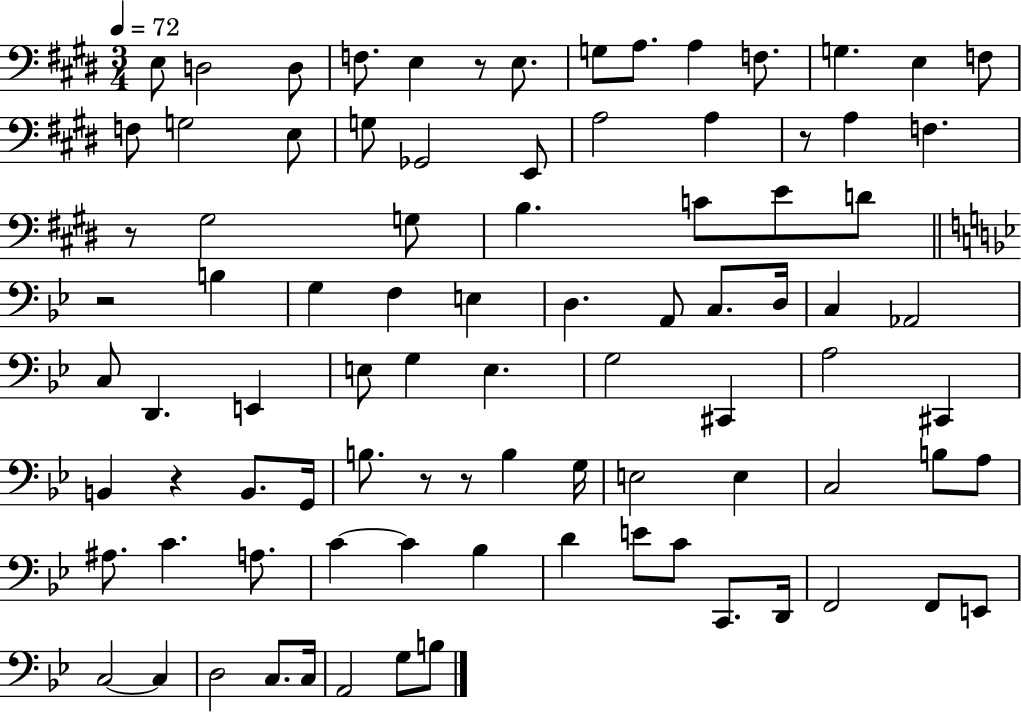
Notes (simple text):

E3/e D3/h D3/e F3/e. E3/q R/e E3/e. G3/e A3/e. A3/q F3/e. G3/q. E3/q F3/e F3/e G3/h E3/e G3/e Gb2/h E2/e A3/h A3/q R/e A3/q F3/q. R/e G#3/h G3/e B3/q. C4/e E4/e D4/e R/h B3/q G3/q F3/q E3/q D3/q. A2/e C3/e. D3/s C3/q Ab2/h C3/e D2/q. E2/q E3/e G3/q E3/q. G3/h C#2/q A3/h C#2/q B2/q R/q B2/e. G2/s B3/e. R/e R/e B3/q G3/s E3/h E3/q C3/h B3/e A3/e A#3/e. C4/q. A3/e. C4/q C4/q Bb3/q D4/q E4/e C4/e C2/e. D2/s F2/h F2/e E2/e C3/h C3/q D3/h C3/e. C3/s A2/h G3/e B3/e